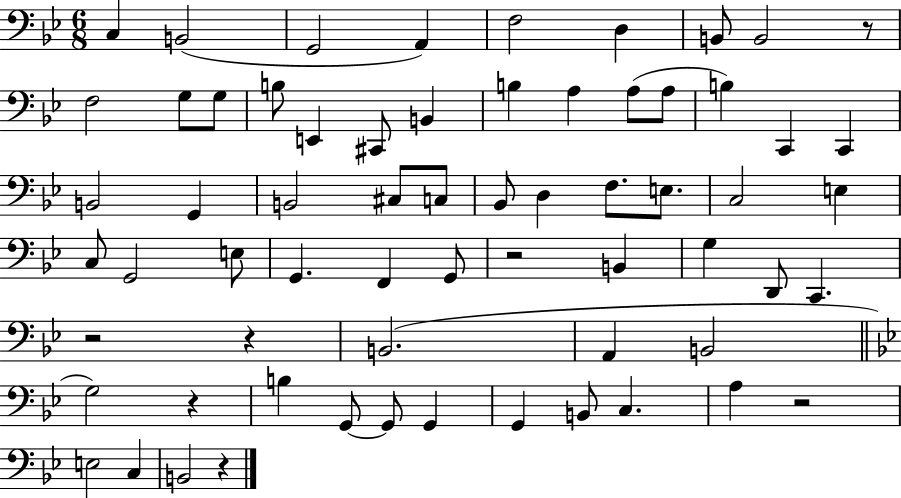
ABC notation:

X:1
T:
M:6/8
L:1/8
K:Bb clef=bass
C,2 (=B,,4 | G,,4 A,,2) | F,4 D,2 | =B,, =B,,4 z |
F,4 G, G, | =B, =E,,2 ^C,, =B,,2 | =B,2 A,2 (A, A, | =B,2) C,,2 C,,2 |
=B,,4 G,,2 | =B,,4 ^C, =C, | B,, D,2 F,3/2 =E,3/2 | C,4 =E,2 |
C, G,,4 =E, | G,,3 F,,2 G,, | z4 =B,,2 | G,2 D,, C,,3 |
z4 z2 | (=B,,6 | A,,2 =B,,4 ||
K:Bb clef=bass
G,4) z2 | =B,2 G,,- G,, G,,2 | G,,2 =B,, C,3 | A,2 z4 |
=E,4 C,2 | =B,,4 z2 |]